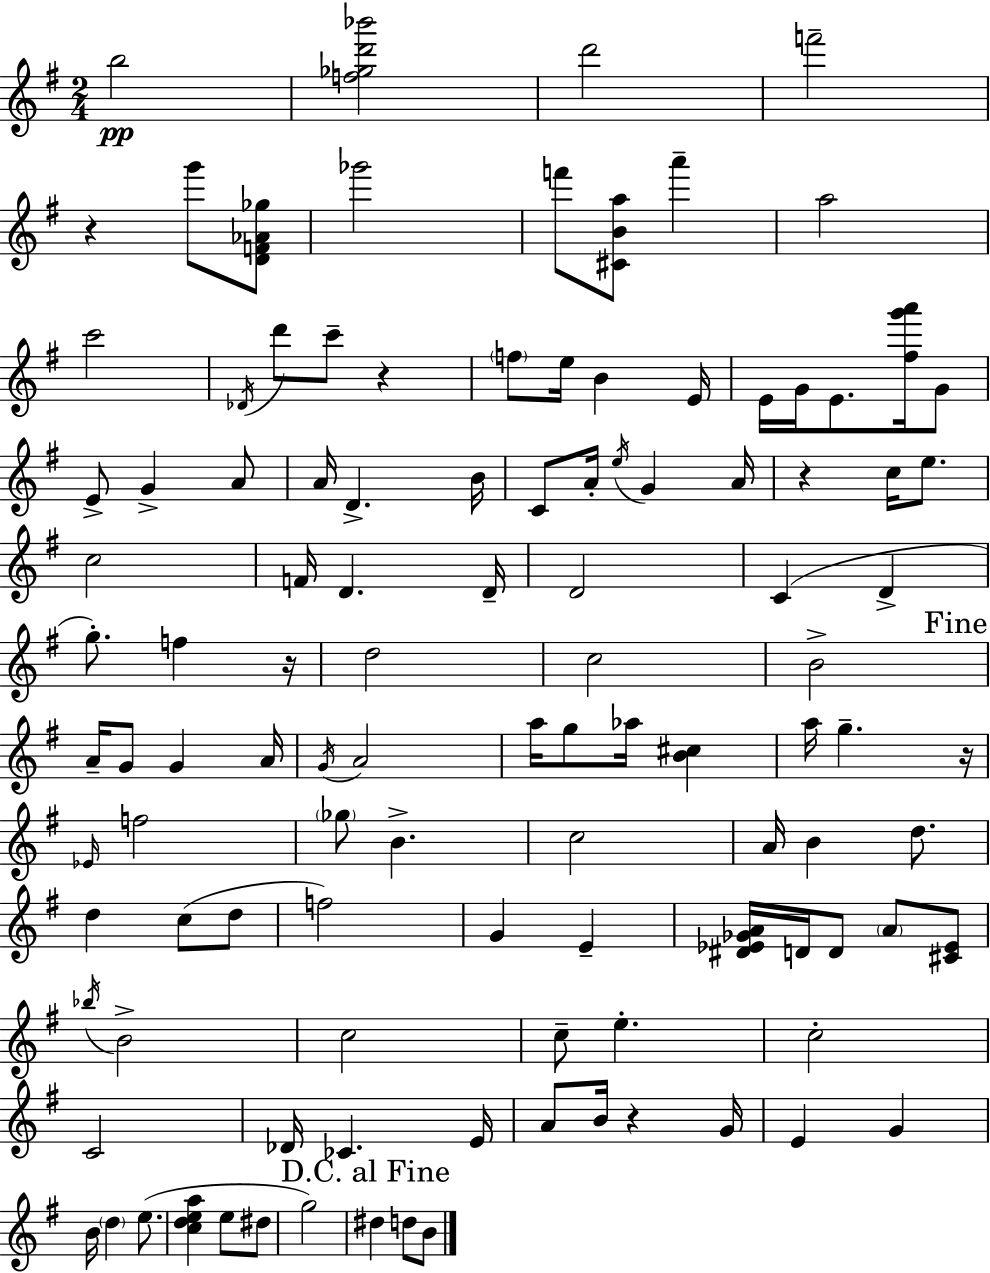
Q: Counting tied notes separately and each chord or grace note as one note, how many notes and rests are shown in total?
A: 111